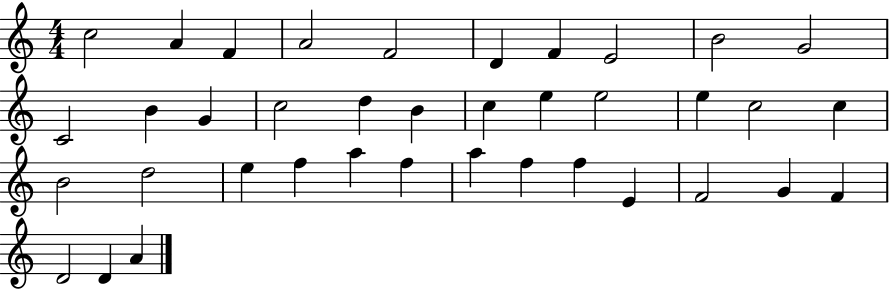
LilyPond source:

{
  \clef treble
  \numericTimeSignature
  \time 4/4
  \key c \major
  c''2 a'4 f'4 | a'2 f'2 | d'4 f'4 e'2 | b'2 g'2 | \break c'2 b'4 g'4 | c''2 d''4 b'4 | c''4 e''4 e''2 | e''4 c''2 c''4 | \break b'2 d''2 | e''4 f''4 a''4 f''4 | a''4 f''4 f''4 e'4 | f'2 g'4 f'4 | \break d'2 d'4 a'4 | \bar "|."
}